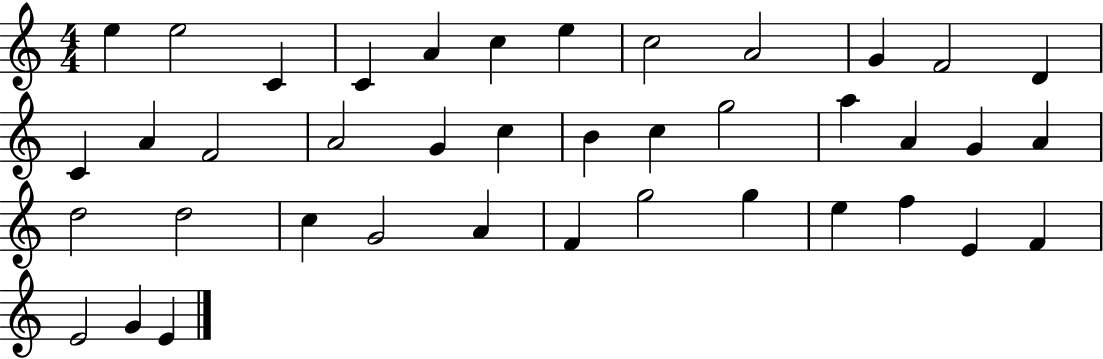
X:1
T:
M:4/4
L:1/8
K:C
e2 e4 C2 | C2 A2 c2 e2 | c4 A4 | G2 F4 D2 |
C2 A2 F4 | A4 G2 c2 | B2 c2 g4 | a2 A2 G2 A2 |
d4 d4 | c2 G4 A2 | F2 g4 g2 | e2 f2 E2 F2 |
E4 G2 E2 |]